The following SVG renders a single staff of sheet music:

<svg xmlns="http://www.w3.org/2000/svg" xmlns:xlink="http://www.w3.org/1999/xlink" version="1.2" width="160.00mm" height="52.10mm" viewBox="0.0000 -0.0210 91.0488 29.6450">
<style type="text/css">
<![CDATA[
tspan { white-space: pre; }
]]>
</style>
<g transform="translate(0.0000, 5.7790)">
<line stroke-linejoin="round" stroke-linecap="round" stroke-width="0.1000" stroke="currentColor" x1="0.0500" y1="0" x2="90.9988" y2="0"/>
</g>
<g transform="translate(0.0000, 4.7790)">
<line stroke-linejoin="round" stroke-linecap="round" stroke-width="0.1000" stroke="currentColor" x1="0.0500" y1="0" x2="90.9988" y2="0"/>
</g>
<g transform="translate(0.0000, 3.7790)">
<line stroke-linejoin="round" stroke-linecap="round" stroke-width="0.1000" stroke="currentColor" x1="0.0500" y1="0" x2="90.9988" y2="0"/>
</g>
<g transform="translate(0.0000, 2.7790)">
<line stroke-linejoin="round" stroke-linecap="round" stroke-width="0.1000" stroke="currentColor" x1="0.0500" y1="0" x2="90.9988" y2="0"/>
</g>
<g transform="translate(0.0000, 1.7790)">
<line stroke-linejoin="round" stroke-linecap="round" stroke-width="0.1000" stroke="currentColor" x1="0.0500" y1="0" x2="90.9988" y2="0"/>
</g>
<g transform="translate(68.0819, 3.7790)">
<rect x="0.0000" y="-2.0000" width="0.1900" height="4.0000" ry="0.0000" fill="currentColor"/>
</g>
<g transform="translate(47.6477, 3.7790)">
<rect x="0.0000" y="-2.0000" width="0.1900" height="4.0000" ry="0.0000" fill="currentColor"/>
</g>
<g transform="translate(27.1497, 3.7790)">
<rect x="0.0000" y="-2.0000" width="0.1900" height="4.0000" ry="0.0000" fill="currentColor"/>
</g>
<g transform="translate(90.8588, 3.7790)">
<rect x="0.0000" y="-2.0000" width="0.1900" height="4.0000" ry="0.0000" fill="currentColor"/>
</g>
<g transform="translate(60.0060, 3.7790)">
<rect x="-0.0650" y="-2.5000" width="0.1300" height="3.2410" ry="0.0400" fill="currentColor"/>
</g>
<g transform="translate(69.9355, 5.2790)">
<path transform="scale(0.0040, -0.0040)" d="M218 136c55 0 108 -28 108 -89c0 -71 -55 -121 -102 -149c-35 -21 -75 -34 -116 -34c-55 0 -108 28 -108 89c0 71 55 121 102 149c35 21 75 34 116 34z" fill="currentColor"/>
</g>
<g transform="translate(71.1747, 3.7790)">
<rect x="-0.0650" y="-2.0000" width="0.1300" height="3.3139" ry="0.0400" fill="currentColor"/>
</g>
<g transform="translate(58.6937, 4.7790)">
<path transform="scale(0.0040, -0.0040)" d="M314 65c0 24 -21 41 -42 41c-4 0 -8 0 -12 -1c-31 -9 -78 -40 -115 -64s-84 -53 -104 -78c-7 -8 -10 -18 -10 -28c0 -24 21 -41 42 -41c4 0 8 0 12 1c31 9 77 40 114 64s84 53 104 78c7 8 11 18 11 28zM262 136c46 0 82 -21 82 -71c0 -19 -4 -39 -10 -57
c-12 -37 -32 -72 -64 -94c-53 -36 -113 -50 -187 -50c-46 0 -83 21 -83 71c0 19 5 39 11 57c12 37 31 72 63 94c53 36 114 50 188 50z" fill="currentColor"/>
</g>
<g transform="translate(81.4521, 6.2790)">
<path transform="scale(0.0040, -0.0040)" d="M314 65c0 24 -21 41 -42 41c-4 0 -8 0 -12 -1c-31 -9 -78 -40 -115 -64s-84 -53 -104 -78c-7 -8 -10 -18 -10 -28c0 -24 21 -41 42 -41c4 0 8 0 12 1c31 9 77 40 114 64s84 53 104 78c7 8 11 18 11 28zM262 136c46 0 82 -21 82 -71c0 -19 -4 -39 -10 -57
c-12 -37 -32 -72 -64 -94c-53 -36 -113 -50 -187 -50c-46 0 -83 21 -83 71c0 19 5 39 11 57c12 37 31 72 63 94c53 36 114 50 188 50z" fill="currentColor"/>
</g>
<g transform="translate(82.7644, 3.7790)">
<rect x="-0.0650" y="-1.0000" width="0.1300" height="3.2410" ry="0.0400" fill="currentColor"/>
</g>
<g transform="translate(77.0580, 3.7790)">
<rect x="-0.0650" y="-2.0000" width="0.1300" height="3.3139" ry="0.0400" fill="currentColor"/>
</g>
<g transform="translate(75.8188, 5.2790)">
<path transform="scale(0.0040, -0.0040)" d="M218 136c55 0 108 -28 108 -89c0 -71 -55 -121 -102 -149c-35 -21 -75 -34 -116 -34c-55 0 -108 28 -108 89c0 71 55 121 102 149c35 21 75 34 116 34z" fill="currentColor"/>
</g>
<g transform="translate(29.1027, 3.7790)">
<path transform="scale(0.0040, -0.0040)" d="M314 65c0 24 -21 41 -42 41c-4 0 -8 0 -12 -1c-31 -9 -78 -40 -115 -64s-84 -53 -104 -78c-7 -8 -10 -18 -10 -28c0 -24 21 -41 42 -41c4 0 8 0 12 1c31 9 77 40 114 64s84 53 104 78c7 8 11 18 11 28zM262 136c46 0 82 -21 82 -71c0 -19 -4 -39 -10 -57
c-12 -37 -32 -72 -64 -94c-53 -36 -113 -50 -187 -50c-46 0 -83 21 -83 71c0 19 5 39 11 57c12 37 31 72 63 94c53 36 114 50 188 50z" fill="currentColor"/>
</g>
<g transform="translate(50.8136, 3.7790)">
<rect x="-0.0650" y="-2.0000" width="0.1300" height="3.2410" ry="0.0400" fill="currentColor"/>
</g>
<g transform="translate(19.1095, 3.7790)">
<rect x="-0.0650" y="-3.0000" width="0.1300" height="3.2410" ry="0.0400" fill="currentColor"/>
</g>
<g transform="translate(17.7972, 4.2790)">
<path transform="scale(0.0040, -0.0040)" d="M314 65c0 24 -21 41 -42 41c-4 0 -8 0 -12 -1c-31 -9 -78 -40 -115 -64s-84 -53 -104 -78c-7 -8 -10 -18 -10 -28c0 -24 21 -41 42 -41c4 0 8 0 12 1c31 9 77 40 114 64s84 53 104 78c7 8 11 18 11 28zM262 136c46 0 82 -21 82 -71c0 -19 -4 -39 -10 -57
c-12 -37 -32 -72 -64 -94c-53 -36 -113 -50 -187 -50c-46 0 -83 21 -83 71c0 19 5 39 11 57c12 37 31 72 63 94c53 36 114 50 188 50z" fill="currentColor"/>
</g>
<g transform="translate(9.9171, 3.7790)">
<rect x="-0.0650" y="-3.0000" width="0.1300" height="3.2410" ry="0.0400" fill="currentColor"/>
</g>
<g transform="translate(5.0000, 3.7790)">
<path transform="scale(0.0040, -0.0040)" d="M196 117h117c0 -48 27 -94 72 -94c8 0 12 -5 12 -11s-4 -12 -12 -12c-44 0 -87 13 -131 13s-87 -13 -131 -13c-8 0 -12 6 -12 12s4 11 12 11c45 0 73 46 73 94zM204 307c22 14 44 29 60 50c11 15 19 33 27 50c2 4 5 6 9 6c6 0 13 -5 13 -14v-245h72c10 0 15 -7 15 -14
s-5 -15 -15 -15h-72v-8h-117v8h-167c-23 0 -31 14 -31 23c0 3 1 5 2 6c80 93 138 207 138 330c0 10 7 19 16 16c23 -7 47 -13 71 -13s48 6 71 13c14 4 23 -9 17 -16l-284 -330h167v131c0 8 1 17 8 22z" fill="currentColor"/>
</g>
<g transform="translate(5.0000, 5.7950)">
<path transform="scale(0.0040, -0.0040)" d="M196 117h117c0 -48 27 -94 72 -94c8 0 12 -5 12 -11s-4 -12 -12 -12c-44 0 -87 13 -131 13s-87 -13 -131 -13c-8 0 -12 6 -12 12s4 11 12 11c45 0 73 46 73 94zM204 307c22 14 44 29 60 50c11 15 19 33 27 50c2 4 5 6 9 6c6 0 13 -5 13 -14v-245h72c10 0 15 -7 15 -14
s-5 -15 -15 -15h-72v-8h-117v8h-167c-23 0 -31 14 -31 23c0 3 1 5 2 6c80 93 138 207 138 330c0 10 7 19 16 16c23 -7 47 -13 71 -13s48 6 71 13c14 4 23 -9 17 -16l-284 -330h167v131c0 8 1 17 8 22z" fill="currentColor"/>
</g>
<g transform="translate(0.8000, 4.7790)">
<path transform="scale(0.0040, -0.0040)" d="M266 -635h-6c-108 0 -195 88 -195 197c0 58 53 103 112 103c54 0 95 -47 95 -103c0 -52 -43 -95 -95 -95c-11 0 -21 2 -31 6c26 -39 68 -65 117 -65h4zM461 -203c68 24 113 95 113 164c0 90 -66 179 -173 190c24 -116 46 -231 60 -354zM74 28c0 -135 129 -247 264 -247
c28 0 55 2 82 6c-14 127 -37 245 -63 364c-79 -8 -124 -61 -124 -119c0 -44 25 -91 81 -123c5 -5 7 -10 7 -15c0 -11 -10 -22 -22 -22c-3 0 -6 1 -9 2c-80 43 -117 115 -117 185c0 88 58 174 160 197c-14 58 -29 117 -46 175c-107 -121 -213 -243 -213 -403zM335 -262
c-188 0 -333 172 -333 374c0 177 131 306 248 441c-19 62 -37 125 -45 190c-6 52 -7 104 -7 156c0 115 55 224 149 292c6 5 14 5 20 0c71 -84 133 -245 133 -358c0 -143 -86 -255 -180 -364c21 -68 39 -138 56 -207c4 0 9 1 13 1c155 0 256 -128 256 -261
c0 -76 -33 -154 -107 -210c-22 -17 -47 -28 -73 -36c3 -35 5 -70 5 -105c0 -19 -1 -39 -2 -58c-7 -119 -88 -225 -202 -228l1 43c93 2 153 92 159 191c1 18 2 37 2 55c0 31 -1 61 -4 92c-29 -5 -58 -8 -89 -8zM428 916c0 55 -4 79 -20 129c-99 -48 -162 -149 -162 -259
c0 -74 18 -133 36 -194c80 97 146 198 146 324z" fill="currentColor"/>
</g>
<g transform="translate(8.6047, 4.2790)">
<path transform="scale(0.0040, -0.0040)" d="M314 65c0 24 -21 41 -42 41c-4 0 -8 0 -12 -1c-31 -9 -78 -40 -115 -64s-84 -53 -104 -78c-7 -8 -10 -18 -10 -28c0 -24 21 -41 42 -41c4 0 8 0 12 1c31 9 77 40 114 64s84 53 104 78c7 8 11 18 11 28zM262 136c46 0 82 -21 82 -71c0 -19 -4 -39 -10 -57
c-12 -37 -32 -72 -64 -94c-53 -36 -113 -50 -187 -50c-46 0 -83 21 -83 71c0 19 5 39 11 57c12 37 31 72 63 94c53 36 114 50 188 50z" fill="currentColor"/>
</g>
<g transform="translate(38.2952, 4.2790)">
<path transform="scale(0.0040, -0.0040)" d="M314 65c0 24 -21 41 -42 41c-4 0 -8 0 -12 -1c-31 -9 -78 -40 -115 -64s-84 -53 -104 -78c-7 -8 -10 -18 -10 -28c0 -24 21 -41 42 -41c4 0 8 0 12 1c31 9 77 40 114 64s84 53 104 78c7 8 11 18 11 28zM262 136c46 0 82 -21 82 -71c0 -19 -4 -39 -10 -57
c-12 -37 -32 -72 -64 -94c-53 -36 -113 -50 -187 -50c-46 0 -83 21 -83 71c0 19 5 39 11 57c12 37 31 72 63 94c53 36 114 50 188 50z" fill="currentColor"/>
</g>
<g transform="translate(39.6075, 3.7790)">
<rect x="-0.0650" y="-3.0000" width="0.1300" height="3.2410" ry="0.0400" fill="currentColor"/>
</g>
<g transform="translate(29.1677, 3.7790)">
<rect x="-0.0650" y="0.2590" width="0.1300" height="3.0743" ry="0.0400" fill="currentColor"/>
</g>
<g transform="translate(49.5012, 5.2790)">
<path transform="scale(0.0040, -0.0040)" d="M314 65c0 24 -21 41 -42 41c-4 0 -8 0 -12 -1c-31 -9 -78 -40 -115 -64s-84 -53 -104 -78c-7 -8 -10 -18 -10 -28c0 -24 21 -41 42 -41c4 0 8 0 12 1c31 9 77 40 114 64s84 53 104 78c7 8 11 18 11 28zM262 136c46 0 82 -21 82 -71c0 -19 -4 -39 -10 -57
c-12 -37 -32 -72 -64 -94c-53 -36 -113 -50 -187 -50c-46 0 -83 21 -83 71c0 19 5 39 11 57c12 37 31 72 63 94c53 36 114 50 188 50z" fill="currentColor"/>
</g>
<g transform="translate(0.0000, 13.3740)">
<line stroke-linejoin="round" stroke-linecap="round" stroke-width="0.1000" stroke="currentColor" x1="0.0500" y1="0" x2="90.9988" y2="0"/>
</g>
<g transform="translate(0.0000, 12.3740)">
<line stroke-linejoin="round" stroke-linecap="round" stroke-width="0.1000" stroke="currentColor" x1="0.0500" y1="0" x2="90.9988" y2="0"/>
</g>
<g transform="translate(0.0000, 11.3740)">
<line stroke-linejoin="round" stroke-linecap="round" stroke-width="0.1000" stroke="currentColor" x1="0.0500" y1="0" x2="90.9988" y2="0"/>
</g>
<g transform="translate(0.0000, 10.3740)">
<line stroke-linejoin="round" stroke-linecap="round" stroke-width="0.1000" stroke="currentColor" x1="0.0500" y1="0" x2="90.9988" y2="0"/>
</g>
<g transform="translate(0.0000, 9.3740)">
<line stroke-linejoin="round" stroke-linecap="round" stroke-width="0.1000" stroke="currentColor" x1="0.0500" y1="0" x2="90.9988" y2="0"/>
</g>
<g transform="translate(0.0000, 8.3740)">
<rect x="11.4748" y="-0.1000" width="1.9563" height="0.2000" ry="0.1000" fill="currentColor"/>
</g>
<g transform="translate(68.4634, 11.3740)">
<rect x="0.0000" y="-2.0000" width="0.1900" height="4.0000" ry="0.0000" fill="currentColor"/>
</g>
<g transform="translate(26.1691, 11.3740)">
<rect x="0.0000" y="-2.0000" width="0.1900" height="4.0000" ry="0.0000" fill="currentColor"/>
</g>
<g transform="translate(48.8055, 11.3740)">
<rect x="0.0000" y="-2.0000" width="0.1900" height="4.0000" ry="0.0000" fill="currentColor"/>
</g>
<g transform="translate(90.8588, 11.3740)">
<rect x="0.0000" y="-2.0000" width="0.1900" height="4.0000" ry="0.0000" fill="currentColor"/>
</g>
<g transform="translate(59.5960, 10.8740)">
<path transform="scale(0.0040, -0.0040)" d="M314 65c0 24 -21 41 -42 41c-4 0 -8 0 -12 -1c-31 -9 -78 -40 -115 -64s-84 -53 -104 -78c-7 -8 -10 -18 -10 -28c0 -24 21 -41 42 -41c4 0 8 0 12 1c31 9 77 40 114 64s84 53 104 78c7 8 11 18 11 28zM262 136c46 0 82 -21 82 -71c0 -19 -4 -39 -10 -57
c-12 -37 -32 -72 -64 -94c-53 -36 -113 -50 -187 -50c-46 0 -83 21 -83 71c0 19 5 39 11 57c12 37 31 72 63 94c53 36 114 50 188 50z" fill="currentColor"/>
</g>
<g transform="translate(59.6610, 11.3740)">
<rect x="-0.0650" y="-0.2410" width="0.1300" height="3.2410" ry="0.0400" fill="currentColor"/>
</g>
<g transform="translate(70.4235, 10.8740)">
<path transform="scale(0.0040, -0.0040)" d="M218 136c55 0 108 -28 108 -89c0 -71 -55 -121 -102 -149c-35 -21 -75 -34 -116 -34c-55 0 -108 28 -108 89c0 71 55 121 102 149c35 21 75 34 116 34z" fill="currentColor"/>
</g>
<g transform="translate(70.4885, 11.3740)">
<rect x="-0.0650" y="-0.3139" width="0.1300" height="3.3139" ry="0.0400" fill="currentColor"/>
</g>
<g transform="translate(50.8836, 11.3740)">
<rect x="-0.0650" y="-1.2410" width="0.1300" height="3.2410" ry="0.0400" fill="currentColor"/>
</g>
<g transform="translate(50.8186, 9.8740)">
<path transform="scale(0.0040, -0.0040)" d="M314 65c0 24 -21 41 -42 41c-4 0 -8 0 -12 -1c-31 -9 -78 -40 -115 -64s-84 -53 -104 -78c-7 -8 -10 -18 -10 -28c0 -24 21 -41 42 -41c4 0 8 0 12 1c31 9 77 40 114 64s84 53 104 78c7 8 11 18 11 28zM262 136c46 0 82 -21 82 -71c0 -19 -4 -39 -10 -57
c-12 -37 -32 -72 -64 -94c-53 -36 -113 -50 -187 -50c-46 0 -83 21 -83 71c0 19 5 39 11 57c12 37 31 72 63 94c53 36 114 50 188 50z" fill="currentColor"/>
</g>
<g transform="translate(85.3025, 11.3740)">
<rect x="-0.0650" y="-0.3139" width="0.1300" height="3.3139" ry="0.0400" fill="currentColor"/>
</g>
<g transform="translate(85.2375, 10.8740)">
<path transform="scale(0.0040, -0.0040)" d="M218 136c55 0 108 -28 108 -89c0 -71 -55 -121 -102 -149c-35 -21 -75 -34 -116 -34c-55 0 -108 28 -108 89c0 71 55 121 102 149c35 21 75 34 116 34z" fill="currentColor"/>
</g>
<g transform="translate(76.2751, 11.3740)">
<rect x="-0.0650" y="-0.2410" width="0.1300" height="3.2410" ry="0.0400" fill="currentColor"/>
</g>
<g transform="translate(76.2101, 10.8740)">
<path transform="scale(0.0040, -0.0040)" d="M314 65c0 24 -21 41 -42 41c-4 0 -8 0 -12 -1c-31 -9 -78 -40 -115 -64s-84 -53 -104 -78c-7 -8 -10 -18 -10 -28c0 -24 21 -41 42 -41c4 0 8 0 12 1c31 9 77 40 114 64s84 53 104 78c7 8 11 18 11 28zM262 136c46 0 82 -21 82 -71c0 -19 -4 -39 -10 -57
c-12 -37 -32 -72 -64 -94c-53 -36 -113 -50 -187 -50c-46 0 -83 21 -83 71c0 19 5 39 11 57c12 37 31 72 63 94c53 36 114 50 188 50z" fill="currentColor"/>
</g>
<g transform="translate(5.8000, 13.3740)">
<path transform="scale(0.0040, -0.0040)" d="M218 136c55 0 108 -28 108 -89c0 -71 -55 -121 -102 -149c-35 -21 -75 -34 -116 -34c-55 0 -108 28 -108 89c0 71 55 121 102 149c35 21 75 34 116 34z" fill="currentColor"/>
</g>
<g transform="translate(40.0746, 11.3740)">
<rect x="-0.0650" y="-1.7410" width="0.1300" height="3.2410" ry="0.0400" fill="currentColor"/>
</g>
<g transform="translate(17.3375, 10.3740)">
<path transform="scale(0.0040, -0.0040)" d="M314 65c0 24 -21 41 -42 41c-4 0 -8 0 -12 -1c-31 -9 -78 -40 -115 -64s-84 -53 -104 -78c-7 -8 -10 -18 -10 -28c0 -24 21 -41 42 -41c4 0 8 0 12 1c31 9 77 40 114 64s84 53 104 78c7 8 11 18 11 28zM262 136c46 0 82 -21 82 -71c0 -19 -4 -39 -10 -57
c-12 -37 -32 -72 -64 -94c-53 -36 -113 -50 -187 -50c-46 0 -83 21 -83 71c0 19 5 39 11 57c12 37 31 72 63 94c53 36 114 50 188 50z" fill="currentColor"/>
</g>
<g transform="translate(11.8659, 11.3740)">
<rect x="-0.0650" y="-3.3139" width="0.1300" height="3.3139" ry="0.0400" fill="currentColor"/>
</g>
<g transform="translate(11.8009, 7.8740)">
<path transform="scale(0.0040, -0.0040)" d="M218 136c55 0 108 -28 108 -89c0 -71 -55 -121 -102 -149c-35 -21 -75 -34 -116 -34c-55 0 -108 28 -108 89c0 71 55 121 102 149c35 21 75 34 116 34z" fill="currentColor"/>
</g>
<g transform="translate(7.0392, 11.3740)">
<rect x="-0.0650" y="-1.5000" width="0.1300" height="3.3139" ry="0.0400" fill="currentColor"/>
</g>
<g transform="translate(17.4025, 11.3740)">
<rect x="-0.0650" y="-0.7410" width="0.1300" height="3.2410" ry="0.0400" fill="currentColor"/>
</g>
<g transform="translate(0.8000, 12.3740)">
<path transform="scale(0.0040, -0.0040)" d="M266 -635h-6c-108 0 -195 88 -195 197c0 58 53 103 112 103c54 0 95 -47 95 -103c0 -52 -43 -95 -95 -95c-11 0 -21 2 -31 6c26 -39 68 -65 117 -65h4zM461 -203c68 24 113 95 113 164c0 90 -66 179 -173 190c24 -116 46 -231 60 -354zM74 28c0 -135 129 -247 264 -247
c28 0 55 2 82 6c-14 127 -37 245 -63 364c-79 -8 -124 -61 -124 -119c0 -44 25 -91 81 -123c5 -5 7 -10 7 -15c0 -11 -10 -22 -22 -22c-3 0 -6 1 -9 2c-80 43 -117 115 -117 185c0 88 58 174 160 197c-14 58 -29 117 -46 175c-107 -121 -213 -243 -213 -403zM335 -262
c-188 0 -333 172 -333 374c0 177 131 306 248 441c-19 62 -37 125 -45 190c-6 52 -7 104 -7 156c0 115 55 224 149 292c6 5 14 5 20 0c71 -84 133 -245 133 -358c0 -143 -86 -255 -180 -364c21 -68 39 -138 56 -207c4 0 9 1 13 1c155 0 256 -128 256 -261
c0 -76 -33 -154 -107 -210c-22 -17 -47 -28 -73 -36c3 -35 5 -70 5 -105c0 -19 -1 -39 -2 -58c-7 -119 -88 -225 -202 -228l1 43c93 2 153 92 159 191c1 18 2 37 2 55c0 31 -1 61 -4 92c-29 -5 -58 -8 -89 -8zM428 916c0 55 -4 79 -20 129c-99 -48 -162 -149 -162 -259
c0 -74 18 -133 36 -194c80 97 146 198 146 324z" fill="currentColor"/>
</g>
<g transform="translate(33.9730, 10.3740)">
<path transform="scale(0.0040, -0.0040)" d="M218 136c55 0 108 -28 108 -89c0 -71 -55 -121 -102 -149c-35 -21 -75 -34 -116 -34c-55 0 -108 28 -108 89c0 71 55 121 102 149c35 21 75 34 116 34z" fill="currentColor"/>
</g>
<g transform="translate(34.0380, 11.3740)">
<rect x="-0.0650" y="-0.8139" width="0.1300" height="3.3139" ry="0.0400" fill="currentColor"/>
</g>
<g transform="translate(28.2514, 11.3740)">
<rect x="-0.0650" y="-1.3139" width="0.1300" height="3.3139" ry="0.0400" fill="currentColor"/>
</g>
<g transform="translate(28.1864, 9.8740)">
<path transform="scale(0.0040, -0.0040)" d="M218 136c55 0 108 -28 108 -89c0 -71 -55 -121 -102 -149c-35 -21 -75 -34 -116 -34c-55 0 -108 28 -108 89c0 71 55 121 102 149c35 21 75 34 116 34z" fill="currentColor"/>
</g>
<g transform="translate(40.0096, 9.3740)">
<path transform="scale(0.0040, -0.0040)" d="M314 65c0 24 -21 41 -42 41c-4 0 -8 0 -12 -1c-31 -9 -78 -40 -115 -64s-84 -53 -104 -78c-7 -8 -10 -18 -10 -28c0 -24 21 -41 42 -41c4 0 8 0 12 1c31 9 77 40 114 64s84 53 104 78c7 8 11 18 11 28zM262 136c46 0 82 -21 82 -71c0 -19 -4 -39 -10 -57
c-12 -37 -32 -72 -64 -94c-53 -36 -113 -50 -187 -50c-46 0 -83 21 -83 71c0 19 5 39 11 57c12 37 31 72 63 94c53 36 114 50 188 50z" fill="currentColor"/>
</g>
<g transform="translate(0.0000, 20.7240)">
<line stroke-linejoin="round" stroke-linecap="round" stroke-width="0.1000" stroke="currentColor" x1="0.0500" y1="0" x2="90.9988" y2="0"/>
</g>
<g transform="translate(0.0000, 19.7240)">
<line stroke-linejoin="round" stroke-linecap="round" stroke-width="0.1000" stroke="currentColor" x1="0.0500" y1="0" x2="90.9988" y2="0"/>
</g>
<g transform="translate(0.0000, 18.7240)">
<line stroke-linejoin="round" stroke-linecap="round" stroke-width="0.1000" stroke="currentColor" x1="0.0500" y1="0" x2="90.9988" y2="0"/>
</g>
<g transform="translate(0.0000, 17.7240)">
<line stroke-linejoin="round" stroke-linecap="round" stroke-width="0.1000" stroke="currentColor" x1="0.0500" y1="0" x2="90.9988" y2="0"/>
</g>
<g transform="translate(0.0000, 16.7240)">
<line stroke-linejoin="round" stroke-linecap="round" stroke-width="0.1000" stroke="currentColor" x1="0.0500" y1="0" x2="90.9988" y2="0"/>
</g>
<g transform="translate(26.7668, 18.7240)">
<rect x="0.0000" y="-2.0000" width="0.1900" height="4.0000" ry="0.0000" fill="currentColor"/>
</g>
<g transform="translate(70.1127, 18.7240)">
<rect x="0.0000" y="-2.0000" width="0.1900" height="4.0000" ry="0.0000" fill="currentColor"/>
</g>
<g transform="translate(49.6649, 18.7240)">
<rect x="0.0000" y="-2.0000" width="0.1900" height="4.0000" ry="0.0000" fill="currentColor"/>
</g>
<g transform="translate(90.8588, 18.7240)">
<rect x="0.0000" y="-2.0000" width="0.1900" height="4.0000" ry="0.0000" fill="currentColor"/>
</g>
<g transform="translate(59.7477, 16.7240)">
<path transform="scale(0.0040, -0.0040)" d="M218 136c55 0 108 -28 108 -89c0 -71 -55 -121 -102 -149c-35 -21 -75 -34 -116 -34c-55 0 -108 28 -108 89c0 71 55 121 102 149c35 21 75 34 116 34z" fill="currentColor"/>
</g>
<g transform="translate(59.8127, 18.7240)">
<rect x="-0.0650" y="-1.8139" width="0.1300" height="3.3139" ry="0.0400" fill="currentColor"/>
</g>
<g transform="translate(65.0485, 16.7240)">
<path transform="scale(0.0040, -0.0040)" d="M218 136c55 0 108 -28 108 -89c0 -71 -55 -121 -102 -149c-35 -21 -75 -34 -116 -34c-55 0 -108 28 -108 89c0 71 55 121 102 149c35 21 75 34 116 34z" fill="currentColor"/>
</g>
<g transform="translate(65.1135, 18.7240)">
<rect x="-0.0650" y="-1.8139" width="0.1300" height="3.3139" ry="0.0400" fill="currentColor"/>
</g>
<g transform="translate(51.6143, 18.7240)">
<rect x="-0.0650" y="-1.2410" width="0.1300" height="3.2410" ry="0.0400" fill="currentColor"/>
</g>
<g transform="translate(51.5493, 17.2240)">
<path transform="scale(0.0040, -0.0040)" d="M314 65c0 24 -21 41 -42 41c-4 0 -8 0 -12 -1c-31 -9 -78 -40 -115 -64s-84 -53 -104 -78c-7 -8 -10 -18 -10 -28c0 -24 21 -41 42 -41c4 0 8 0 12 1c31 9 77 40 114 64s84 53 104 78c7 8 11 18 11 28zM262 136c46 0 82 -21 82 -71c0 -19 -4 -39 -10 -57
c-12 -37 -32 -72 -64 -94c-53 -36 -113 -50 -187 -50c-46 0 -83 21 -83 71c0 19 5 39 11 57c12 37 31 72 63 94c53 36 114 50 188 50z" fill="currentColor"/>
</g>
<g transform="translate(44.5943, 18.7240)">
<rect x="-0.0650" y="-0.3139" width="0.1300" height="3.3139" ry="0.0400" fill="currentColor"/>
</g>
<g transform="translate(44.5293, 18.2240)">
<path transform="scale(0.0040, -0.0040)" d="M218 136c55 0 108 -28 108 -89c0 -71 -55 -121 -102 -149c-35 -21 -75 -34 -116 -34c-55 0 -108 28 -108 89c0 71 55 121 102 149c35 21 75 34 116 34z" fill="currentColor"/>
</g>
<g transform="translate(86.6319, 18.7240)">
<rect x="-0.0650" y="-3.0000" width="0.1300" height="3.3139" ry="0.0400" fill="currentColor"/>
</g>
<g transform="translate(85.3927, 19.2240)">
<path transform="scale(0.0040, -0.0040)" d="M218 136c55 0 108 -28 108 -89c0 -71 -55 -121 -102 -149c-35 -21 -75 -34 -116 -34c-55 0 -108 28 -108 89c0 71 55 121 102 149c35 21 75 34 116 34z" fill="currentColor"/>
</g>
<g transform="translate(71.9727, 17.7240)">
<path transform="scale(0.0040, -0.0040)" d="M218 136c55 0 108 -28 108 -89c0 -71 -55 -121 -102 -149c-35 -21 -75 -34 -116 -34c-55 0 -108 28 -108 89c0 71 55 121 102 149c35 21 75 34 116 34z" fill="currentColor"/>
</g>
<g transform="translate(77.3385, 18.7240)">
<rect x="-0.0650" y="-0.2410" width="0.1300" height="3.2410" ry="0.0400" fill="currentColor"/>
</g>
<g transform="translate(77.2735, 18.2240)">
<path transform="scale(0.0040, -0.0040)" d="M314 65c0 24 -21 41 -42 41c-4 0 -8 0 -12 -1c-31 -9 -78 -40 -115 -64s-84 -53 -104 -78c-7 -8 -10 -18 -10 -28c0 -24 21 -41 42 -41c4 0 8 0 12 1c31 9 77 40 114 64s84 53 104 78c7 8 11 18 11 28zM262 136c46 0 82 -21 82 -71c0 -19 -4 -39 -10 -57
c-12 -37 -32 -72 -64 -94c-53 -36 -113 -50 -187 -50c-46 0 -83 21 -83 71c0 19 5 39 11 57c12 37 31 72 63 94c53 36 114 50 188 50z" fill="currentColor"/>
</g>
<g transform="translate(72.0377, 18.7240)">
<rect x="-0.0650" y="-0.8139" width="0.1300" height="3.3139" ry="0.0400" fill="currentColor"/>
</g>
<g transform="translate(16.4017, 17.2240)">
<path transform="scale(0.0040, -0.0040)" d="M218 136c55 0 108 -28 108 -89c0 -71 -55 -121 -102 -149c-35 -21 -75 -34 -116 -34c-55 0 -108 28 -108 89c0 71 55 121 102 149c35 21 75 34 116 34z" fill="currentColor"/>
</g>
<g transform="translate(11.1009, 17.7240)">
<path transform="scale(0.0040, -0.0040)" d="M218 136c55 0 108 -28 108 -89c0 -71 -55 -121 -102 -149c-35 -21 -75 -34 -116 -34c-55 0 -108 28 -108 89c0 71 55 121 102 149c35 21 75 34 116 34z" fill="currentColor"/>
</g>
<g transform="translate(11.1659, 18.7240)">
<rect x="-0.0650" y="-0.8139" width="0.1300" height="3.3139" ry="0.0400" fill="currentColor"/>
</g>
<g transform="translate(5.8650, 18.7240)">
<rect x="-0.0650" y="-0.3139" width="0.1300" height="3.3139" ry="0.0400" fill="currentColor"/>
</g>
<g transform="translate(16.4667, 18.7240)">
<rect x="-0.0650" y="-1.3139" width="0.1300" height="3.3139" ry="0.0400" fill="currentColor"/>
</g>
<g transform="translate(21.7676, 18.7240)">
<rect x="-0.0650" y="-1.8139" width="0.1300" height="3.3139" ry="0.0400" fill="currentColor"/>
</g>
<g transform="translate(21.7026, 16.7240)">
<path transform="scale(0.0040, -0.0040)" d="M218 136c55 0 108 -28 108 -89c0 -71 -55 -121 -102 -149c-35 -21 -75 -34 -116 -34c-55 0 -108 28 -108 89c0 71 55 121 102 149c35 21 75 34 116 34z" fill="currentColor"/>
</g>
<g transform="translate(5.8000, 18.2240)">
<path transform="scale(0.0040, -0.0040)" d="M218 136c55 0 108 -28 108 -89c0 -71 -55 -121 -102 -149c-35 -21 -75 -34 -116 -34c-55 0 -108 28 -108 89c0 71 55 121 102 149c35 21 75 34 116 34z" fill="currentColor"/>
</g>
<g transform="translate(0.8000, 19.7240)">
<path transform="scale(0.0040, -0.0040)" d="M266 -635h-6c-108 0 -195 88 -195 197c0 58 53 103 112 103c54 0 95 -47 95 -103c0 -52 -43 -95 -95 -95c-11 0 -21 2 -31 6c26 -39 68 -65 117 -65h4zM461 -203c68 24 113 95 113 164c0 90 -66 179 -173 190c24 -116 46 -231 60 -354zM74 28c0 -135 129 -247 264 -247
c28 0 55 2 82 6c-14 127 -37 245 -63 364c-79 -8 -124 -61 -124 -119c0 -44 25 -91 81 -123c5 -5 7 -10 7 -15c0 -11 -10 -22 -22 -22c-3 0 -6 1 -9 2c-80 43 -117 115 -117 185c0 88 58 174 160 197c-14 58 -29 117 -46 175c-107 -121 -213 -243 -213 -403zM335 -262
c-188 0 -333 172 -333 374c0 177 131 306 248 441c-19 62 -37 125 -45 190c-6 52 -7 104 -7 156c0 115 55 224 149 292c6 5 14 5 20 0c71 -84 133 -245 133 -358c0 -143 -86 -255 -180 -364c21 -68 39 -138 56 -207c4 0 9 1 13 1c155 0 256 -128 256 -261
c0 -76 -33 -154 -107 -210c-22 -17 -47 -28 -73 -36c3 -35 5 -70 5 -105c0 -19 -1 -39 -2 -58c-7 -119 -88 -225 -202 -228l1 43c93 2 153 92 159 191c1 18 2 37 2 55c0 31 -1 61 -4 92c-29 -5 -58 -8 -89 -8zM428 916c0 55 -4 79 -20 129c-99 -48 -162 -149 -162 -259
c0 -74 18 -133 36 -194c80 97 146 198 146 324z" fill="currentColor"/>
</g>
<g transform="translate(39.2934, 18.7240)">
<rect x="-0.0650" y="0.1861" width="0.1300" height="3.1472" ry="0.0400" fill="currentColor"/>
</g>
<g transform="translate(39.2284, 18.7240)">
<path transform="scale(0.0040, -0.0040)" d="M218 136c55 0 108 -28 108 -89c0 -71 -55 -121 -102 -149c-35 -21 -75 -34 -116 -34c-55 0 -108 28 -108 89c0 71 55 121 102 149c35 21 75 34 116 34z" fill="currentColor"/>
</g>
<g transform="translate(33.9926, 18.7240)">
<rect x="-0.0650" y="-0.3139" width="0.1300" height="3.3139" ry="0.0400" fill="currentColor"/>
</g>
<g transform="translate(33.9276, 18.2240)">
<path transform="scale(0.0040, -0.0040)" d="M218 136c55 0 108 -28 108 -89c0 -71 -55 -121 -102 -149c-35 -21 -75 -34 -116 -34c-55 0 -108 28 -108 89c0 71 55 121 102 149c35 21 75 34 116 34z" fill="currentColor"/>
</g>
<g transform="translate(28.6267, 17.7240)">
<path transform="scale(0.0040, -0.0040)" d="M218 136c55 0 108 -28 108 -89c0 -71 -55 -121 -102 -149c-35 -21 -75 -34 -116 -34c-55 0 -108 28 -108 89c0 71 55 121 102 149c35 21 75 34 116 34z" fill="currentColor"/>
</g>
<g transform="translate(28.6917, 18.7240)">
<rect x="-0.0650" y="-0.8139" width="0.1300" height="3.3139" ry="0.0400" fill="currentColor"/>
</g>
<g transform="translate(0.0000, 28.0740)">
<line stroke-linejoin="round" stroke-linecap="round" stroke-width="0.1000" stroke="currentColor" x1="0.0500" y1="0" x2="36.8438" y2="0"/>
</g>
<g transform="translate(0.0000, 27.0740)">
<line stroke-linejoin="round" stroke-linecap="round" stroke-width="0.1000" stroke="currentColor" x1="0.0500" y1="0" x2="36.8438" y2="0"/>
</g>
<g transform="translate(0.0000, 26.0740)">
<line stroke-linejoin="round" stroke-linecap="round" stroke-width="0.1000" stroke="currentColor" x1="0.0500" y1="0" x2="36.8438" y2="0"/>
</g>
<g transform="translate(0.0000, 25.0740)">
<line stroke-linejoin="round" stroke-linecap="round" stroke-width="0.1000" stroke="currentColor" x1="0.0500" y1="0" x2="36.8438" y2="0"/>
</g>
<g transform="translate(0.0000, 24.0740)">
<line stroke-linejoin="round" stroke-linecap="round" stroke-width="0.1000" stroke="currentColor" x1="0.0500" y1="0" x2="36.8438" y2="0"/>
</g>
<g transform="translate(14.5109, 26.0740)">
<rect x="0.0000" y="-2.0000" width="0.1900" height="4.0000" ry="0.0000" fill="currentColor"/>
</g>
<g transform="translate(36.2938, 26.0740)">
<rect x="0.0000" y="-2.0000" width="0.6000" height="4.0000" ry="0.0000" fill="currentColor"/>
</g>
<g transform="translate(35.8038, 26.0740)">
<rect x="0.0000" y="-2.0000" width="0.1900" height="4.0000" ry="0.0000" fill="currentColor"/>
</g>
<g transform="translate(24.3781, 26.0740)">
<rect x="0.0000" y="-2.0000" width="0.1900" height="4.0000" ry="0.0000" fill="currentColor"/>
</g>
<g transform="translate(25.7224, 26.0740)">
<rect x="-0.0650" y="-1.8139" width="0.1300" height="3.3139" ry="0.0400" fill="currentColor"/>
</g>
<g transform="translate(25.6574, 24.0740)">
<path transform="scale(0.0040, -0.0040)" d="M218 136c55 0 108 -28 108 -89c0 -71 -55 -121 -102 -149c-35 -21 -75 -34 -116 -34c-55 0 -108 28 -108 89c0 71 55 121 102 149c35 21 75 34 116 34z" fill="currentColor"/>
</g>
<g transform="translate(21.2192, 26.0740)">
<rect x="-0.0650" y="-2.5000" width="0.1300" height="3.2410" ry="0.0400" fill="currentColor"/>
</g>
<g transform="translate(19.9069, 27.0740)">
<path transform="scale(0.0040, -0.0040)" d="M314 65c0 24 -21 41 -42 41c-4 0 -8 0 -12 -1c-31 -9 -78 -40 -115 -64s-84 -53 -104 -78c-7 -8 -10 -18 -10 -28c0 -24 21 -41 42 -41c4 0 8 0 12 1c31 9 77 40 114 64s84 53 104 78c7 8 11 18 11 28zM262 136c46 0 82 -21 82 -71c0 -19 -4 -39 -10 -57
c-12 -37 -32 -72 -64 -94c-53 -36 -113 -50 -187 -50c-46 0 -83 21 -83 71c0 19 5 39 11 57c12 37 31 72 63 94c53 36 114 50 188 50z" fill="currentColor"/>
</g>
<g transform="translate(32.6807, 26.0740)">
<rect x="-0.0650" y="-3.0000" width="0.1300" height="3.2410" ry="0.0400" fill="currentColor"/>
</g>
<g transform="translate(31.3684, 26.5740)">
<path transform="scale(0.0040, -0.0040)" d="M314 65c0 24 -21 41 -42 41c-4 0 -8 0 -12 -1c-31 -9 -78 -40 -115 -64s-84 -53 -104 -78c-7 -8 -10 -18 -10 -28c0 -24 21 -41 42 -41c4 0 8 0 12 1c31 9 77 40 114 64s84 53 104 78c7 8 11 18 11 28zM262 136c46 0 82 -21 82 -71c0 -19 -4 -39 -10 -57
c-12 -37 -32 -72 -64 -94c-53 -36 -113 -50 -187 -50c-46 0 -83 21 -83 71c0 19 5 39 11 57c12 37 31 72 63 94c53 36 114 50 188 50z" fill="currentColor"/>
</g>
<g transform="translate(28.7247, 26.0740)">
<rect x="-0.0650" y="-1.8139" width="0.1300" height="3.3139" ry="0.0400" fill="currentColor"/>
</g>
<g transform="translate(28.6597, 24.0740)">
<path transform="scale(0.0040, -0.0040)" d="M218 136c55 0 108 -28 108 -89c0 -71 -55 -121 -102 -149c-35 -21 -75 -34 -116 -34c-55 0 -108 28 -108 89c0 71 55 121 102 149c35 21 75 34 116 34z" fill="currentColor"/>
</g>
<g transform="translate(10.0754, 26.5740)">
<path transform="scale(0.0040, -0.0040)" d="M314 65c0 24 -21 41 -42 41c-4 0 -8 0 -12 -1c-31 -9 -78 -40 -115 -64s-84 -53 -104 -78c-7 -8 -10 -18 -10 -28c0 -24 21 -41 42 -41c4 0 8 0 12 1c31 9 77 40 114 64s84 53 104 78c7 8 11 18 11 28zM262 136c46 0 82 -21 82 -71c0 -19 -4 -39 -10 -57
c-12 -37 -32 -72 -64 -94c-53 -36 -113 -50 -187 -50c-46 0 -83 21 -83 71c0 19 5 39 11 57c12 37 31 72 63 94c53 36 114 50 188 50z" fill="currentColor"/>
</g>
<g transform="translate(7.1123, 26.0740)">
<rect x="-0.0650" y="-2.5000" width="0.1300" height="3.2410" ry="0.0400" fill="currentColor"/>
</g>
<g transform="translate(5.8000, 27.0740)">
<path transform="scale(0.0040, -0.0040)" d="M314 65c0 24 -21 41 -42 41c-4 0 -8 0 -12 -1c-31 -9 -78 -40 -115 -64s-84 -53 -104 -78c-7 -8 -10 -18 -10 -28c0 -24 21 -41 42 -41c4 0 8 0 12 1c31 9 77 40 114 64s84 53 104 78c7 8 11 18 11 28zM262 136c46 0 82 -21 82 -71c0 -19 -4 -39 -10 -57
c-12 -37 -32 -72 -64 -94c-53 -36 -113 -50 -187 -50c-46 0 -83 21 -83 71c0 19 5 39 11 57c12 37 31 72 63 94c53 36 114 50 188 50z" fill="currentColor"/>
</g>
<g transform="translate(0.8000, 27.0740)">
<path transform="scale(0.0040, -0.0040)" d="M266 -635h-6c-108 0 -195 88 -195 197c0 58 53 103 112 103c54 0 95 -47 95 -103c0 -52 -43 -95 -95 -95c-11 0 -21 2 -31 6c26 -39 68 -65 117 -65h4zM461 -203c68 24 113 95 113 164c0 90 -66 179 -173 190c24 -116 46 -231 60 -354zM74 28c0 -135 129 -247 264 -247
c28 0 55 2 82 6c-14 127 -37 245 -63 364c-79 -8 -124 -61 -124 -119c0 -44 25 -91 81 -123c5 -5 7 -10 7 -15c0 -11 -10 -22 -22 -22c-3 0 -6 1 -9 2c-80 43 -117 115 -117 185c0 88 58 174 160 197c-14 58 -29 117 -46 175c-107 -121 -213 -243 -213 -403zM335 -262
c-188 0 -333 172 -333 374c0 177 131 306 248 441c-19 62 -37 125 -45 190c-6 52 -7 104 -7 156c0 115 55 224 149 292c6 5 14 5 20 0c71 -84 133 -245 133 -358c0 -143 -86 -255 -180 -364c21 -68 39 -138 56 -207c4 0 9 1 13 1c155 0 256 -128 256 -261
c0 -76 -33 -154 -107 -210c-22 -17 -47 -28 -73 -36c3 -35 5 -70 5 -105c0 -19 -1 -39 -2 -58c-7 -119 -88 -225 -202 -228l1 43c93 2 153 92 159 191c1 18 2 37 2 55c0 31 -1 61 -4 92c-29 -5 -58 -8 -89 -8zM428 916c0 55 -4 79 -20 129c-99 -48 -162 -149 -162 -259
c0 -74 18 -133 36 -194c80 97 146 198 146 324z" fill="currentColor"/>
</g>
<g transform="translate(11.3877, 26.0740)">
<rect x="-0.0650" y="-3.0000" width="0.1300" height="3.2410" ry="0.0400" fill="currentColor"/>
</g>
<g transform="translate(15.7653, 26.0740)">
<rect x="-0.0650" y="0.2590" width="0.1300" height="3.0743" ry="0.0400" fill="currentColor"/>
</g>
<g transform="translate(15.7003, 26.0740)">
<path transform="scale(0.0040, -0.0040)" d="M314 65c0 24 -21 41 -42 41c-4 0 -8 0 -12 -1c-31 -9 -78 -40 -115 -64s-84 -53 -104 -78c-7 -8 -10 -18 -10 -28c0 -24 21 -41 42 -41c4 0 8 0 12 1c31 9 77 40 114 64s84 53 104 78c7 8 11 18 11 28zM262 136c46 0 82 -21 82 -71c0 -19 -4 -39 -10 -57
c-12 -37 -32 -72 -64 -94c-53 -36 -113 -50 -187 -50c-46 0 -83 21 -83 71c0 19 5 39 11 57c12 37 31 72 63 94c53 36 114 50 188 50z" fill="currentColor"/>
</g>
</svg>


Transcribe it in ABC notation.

X:1
T:
M:4/4
L:1/8
K:C
A4 A4 | B4 A4 | F4 G4 | F2 F2 D4 |
E2 b2 d4 | e2 d2 f4 | e4 c4 | c2 c4 c2 |
c2 d2 e2 f2 | d2 c2 B2 c2 | e4 f2 f2 | d2 c4 A2 |
G4 A4 | B4 G4 | f2 f2 A4 |]